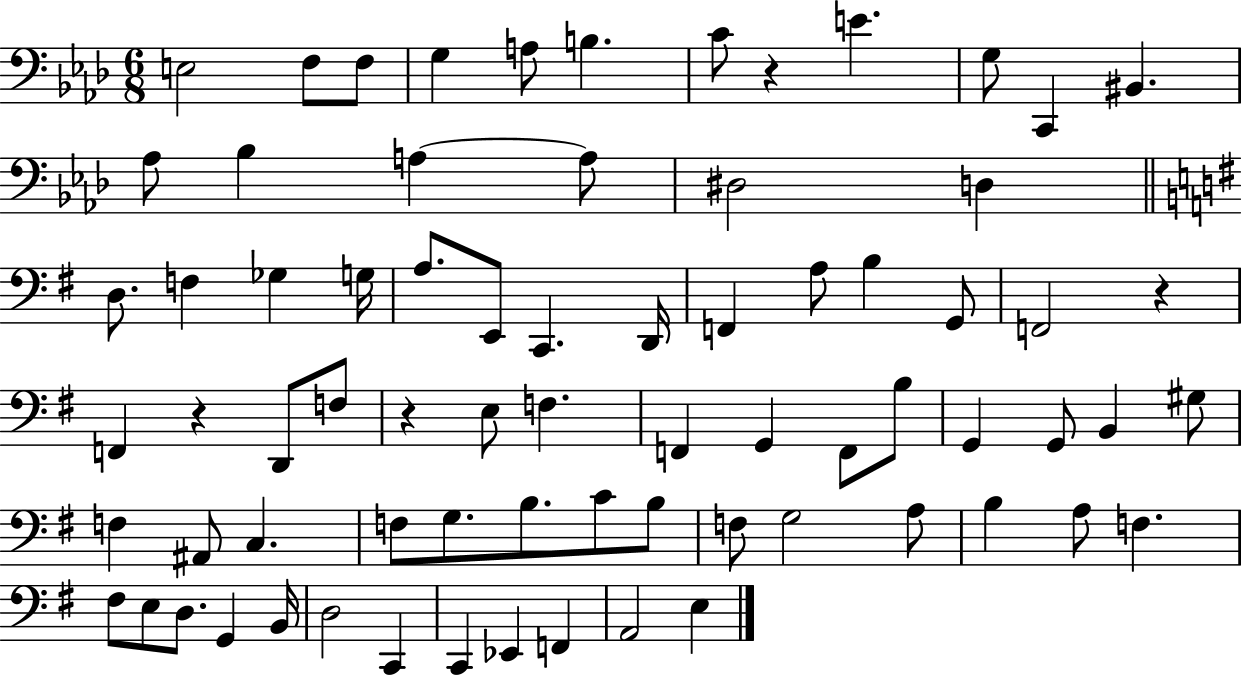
X:1
T:
M:6/8
L:1/8
K:Ab clef=bass
=E,4 F, F, | G,2 =A, =B,3 | C z2 =E3 | G, C,,2 ^B,,3 |
A, B,2 =A,2- =A, | ^D,4 =D,2 ||
K:G clef=bass
D,3/2 =F,2 _G,2 =G,/2 | A,3/2 E,, C,,3 D,,/2 | =F,,2 A, B,2 G,, | =F,,4 z2 |
=F,,2 z2 D,, =F, | z2 E, =F,3 | =F,,2 G,,2 =F,, B, | G,,2 G,, B,,2 ^G, |
=F,2 ^A,, C,3 | =F, G,3/2 B,3/2 C B, | =F, G,4 A, | B,2 A, =F,3 |
F, E, D,3/2 G,,2 B,,/2 | D,4 C,,2 | C,,2 _E,,2 =F,,2 | A,,4 E,2 |]